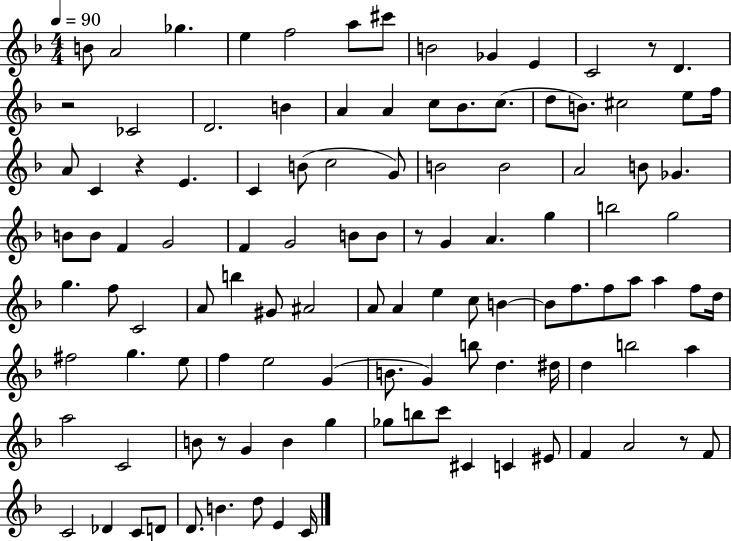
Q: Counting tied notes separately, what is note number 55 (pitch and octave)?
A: B5